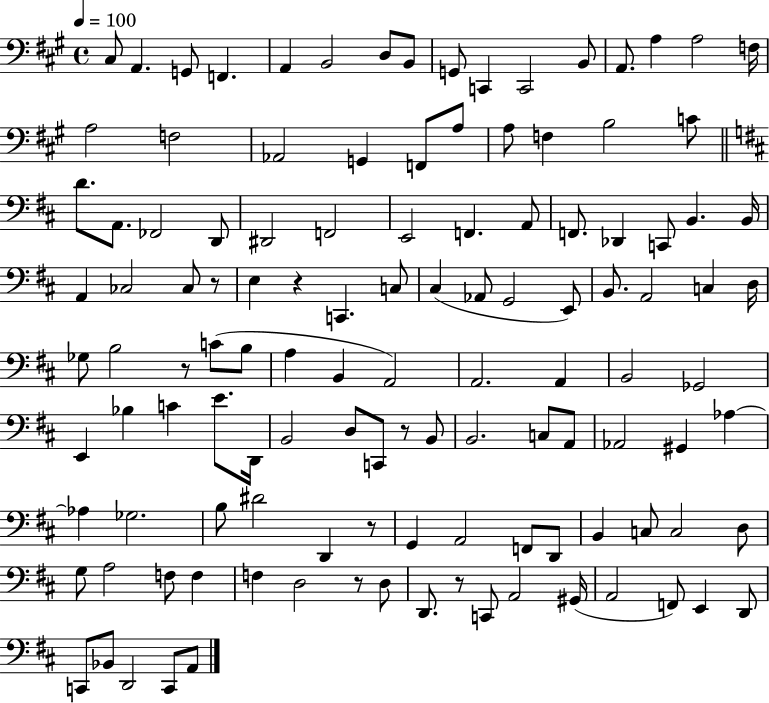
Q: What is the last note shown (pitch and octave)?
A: A2